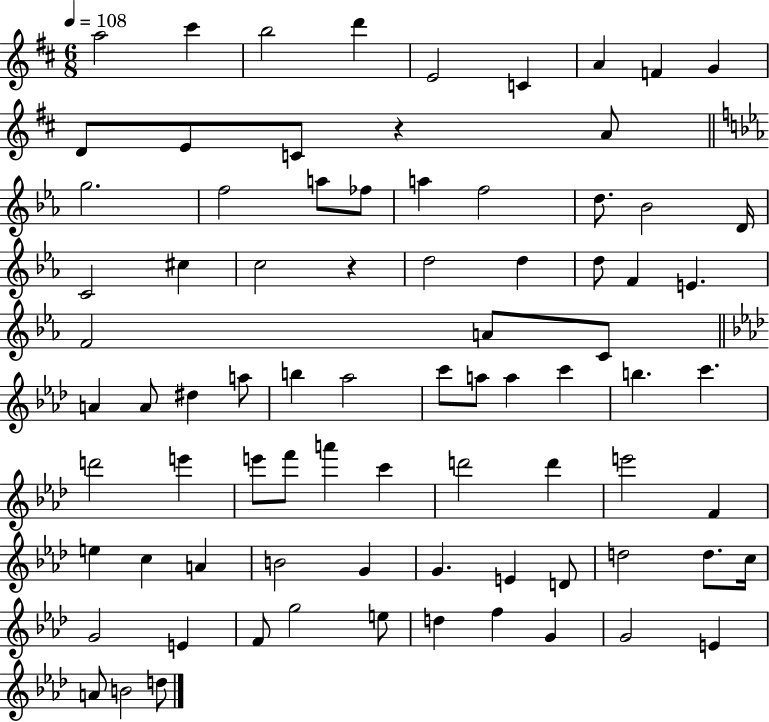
X:1
T:
M:6/8
L:1/8
Q:1/4=108
K:D
a4 c'2 | b4 d'2 | E4 =C2 | A2 =F2 G2 |
D E =C z2 A ||
K:Eb
g6 | f4 =a _f | =a2 f4 | d3/2 B4 D/2 |
C4 ^c2 | c4 z2 | d4 d2 | d F2 =E3 |
F4 =A C ||
K:Fm
=A2 =A ^d2 =a | =b2 a4 | c' =a =a2 c'2 | =b3 c'3 |
=d'4 =e'2 | =e' f' =a'2 c'2 | =d'4 =d'2 | =e'4 F2 |
=e2 c2 =A2 | =B4 G2 | G3 =E2 =D | =d4 =d3/2 c/2 |
G4 =E2 | F g4 =e | =d2 f2 G2 | G4 =E2 |
=A =B4 =d |]